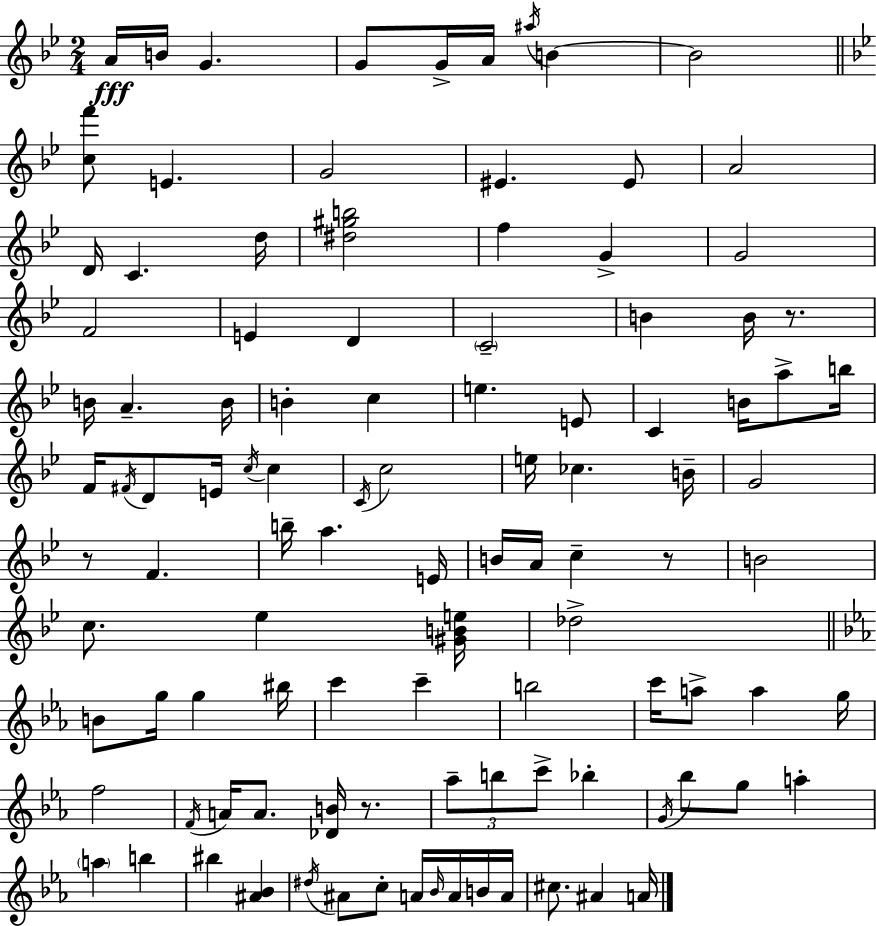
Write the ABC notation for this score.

X:1
T:
M:2/4
L:1/8
K:Gm
!fff!A/2 =B/2 G3 | G !accent!G/2 A/2 {/^a/2} =B2- | =B4 ||
K:Gm
[cf'] =E3 | G4 | ^E3 ^E | A4 |
D/2 C3 d/2 | [^d^g=b]4 | f2 !accent!G2 | G4 |
F4 | =E2 D2 | !tenuto!C4 | =B2 =B/2 z3/2 |
=B/2 !tenuto!A3 =B/2 | .=B2 c2 | =e3 =E | C2 =B/2 !accent!a =b/2 |
F/2 {/^F/2} D =E/2 {/c/2} c2 | {/C/2} c4 | =e/2 _c3 !tenuto!=B/2 | G4 |
z F3 | !tenuto!=b/2 a3 =E/2 | =B/2 A/2 !tenuto!c2 z | =B4 |
c3/2 e2 [^G=B=e]/2 | !accent!_d4 ||
K:Eb
=B g/2 g2 ^b/2 | c'2 !tenuto!c'2 | =b4 | c'/2 !accent!=a =a2 g/2 |
f4 | {/F/2} =A/2 =A3/2 [_D=B]/2 z3/2 | (3!tenuto!a =b !accent!c' ._b2 | {/G/2} b g .=a2 |
=a2 =b2 | ^b2 [^A_B]2 | {/^d/2} ^A .c =A/2 {B/2} =A/2 =B/2 =A/2 | ^c3/2 ^A2 =A/2 |]